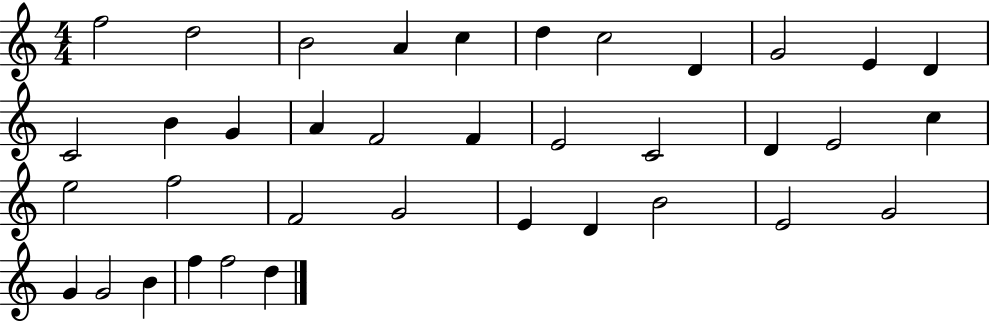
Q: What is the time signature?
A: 4/4